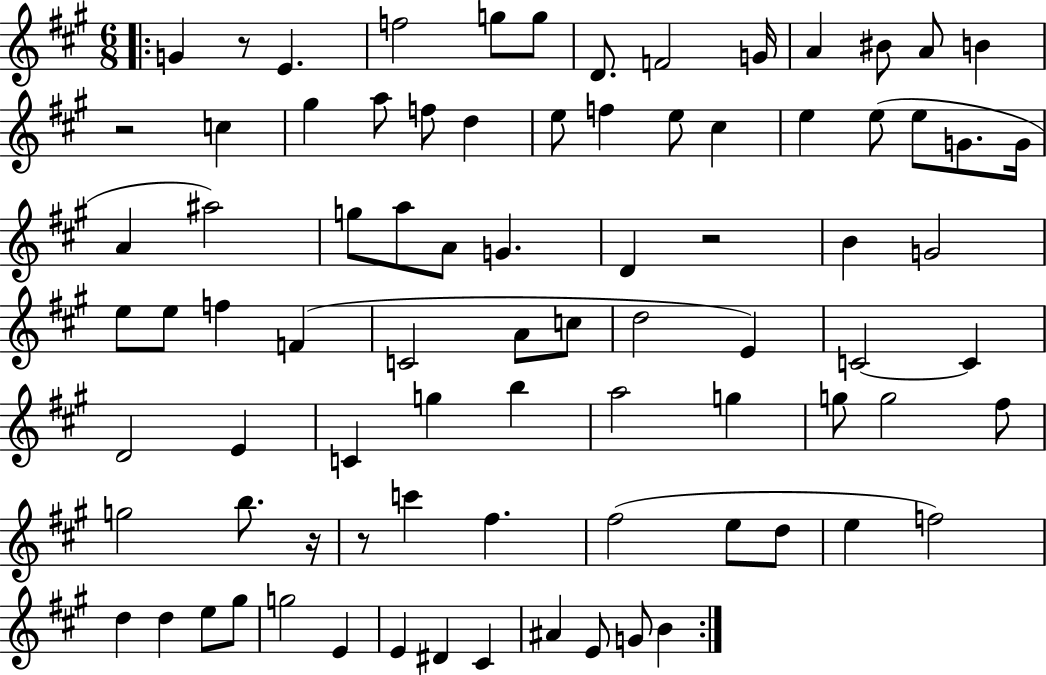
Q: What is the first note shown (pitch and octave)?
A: G4